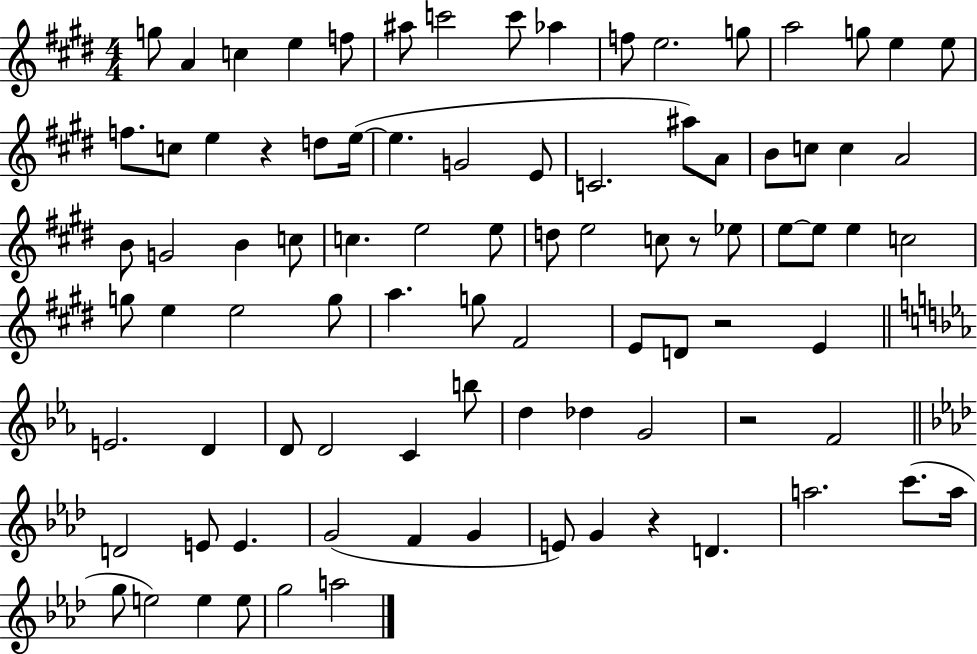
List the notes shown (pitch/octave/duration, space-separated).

G5/e A4/q C5/q E5/q F5/e A#5/e C6/h C6/e Ab5/q F5/e E5/h. G5/e A5/h G5/e E5/q E5/e F5/e. C5/e E5/q R/q D5/e E5/s E5/q. G4/h E4/e C4/h. A#5/e A4/e B4/e C5/e C5/q A4/h B4/e G4/h B4/q C5/e C5/q. E5/h E5/e D5/e E5/h C5/e R/e Eb5/e E5/e E5/e E5/q C5/h G5/e E5/q E5/h G5/e A5/q. G5/e F#4/h E4/e D4/e R/h E4/q E4/h. D4/q D4/e D4/h C4/q B5/e D5/q Db5/q G4/h R/h F4/h D4/h E4/e E4/q. G4/h F4/q G4/q E4/e G4/q R/q D4/q. A5/h. C6/e. A5/s G5/e E5/h E5/q E5/e G5/h A5/h